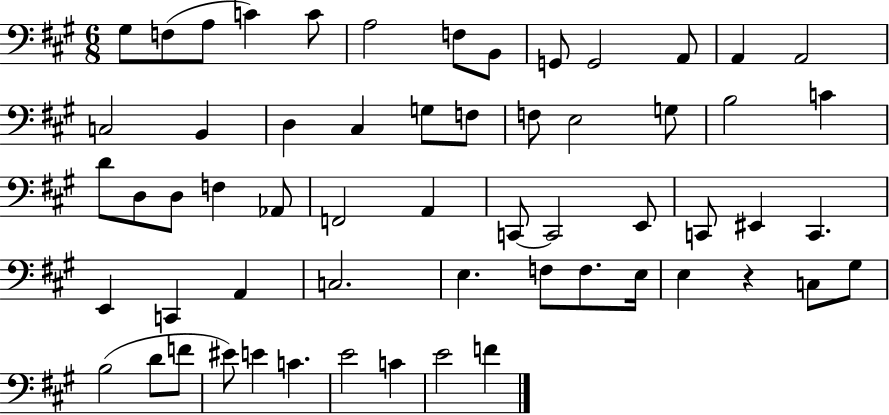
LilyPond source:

{
  \clef bass
  \numericTimeSignature
  \time 6/8
  \key a \major
  gis8 f8( a8 c'4) c'8 | a2 f8 b,8 | g,8 g,2 a,8 | a,4 a,2 | \break c2 b,4 | d4 cis4 g8 f8 | f8 e2 g8 | b2 c'4 | \break d'8 d8 d8 f4 aes,8 | f,2 a,4 | c,8~ c,2 e,8 | c,8 eis,4 c,4. | \break e,4 c,4 a,4 | c2. | e4. f8 f8. e16 | e4 r4 c8 gis8 | \break b2( d'8 f'8 | eis'8) e'4 c'4. | e'2 c'4 | e'2 f'4 | \break \bar "|."
}